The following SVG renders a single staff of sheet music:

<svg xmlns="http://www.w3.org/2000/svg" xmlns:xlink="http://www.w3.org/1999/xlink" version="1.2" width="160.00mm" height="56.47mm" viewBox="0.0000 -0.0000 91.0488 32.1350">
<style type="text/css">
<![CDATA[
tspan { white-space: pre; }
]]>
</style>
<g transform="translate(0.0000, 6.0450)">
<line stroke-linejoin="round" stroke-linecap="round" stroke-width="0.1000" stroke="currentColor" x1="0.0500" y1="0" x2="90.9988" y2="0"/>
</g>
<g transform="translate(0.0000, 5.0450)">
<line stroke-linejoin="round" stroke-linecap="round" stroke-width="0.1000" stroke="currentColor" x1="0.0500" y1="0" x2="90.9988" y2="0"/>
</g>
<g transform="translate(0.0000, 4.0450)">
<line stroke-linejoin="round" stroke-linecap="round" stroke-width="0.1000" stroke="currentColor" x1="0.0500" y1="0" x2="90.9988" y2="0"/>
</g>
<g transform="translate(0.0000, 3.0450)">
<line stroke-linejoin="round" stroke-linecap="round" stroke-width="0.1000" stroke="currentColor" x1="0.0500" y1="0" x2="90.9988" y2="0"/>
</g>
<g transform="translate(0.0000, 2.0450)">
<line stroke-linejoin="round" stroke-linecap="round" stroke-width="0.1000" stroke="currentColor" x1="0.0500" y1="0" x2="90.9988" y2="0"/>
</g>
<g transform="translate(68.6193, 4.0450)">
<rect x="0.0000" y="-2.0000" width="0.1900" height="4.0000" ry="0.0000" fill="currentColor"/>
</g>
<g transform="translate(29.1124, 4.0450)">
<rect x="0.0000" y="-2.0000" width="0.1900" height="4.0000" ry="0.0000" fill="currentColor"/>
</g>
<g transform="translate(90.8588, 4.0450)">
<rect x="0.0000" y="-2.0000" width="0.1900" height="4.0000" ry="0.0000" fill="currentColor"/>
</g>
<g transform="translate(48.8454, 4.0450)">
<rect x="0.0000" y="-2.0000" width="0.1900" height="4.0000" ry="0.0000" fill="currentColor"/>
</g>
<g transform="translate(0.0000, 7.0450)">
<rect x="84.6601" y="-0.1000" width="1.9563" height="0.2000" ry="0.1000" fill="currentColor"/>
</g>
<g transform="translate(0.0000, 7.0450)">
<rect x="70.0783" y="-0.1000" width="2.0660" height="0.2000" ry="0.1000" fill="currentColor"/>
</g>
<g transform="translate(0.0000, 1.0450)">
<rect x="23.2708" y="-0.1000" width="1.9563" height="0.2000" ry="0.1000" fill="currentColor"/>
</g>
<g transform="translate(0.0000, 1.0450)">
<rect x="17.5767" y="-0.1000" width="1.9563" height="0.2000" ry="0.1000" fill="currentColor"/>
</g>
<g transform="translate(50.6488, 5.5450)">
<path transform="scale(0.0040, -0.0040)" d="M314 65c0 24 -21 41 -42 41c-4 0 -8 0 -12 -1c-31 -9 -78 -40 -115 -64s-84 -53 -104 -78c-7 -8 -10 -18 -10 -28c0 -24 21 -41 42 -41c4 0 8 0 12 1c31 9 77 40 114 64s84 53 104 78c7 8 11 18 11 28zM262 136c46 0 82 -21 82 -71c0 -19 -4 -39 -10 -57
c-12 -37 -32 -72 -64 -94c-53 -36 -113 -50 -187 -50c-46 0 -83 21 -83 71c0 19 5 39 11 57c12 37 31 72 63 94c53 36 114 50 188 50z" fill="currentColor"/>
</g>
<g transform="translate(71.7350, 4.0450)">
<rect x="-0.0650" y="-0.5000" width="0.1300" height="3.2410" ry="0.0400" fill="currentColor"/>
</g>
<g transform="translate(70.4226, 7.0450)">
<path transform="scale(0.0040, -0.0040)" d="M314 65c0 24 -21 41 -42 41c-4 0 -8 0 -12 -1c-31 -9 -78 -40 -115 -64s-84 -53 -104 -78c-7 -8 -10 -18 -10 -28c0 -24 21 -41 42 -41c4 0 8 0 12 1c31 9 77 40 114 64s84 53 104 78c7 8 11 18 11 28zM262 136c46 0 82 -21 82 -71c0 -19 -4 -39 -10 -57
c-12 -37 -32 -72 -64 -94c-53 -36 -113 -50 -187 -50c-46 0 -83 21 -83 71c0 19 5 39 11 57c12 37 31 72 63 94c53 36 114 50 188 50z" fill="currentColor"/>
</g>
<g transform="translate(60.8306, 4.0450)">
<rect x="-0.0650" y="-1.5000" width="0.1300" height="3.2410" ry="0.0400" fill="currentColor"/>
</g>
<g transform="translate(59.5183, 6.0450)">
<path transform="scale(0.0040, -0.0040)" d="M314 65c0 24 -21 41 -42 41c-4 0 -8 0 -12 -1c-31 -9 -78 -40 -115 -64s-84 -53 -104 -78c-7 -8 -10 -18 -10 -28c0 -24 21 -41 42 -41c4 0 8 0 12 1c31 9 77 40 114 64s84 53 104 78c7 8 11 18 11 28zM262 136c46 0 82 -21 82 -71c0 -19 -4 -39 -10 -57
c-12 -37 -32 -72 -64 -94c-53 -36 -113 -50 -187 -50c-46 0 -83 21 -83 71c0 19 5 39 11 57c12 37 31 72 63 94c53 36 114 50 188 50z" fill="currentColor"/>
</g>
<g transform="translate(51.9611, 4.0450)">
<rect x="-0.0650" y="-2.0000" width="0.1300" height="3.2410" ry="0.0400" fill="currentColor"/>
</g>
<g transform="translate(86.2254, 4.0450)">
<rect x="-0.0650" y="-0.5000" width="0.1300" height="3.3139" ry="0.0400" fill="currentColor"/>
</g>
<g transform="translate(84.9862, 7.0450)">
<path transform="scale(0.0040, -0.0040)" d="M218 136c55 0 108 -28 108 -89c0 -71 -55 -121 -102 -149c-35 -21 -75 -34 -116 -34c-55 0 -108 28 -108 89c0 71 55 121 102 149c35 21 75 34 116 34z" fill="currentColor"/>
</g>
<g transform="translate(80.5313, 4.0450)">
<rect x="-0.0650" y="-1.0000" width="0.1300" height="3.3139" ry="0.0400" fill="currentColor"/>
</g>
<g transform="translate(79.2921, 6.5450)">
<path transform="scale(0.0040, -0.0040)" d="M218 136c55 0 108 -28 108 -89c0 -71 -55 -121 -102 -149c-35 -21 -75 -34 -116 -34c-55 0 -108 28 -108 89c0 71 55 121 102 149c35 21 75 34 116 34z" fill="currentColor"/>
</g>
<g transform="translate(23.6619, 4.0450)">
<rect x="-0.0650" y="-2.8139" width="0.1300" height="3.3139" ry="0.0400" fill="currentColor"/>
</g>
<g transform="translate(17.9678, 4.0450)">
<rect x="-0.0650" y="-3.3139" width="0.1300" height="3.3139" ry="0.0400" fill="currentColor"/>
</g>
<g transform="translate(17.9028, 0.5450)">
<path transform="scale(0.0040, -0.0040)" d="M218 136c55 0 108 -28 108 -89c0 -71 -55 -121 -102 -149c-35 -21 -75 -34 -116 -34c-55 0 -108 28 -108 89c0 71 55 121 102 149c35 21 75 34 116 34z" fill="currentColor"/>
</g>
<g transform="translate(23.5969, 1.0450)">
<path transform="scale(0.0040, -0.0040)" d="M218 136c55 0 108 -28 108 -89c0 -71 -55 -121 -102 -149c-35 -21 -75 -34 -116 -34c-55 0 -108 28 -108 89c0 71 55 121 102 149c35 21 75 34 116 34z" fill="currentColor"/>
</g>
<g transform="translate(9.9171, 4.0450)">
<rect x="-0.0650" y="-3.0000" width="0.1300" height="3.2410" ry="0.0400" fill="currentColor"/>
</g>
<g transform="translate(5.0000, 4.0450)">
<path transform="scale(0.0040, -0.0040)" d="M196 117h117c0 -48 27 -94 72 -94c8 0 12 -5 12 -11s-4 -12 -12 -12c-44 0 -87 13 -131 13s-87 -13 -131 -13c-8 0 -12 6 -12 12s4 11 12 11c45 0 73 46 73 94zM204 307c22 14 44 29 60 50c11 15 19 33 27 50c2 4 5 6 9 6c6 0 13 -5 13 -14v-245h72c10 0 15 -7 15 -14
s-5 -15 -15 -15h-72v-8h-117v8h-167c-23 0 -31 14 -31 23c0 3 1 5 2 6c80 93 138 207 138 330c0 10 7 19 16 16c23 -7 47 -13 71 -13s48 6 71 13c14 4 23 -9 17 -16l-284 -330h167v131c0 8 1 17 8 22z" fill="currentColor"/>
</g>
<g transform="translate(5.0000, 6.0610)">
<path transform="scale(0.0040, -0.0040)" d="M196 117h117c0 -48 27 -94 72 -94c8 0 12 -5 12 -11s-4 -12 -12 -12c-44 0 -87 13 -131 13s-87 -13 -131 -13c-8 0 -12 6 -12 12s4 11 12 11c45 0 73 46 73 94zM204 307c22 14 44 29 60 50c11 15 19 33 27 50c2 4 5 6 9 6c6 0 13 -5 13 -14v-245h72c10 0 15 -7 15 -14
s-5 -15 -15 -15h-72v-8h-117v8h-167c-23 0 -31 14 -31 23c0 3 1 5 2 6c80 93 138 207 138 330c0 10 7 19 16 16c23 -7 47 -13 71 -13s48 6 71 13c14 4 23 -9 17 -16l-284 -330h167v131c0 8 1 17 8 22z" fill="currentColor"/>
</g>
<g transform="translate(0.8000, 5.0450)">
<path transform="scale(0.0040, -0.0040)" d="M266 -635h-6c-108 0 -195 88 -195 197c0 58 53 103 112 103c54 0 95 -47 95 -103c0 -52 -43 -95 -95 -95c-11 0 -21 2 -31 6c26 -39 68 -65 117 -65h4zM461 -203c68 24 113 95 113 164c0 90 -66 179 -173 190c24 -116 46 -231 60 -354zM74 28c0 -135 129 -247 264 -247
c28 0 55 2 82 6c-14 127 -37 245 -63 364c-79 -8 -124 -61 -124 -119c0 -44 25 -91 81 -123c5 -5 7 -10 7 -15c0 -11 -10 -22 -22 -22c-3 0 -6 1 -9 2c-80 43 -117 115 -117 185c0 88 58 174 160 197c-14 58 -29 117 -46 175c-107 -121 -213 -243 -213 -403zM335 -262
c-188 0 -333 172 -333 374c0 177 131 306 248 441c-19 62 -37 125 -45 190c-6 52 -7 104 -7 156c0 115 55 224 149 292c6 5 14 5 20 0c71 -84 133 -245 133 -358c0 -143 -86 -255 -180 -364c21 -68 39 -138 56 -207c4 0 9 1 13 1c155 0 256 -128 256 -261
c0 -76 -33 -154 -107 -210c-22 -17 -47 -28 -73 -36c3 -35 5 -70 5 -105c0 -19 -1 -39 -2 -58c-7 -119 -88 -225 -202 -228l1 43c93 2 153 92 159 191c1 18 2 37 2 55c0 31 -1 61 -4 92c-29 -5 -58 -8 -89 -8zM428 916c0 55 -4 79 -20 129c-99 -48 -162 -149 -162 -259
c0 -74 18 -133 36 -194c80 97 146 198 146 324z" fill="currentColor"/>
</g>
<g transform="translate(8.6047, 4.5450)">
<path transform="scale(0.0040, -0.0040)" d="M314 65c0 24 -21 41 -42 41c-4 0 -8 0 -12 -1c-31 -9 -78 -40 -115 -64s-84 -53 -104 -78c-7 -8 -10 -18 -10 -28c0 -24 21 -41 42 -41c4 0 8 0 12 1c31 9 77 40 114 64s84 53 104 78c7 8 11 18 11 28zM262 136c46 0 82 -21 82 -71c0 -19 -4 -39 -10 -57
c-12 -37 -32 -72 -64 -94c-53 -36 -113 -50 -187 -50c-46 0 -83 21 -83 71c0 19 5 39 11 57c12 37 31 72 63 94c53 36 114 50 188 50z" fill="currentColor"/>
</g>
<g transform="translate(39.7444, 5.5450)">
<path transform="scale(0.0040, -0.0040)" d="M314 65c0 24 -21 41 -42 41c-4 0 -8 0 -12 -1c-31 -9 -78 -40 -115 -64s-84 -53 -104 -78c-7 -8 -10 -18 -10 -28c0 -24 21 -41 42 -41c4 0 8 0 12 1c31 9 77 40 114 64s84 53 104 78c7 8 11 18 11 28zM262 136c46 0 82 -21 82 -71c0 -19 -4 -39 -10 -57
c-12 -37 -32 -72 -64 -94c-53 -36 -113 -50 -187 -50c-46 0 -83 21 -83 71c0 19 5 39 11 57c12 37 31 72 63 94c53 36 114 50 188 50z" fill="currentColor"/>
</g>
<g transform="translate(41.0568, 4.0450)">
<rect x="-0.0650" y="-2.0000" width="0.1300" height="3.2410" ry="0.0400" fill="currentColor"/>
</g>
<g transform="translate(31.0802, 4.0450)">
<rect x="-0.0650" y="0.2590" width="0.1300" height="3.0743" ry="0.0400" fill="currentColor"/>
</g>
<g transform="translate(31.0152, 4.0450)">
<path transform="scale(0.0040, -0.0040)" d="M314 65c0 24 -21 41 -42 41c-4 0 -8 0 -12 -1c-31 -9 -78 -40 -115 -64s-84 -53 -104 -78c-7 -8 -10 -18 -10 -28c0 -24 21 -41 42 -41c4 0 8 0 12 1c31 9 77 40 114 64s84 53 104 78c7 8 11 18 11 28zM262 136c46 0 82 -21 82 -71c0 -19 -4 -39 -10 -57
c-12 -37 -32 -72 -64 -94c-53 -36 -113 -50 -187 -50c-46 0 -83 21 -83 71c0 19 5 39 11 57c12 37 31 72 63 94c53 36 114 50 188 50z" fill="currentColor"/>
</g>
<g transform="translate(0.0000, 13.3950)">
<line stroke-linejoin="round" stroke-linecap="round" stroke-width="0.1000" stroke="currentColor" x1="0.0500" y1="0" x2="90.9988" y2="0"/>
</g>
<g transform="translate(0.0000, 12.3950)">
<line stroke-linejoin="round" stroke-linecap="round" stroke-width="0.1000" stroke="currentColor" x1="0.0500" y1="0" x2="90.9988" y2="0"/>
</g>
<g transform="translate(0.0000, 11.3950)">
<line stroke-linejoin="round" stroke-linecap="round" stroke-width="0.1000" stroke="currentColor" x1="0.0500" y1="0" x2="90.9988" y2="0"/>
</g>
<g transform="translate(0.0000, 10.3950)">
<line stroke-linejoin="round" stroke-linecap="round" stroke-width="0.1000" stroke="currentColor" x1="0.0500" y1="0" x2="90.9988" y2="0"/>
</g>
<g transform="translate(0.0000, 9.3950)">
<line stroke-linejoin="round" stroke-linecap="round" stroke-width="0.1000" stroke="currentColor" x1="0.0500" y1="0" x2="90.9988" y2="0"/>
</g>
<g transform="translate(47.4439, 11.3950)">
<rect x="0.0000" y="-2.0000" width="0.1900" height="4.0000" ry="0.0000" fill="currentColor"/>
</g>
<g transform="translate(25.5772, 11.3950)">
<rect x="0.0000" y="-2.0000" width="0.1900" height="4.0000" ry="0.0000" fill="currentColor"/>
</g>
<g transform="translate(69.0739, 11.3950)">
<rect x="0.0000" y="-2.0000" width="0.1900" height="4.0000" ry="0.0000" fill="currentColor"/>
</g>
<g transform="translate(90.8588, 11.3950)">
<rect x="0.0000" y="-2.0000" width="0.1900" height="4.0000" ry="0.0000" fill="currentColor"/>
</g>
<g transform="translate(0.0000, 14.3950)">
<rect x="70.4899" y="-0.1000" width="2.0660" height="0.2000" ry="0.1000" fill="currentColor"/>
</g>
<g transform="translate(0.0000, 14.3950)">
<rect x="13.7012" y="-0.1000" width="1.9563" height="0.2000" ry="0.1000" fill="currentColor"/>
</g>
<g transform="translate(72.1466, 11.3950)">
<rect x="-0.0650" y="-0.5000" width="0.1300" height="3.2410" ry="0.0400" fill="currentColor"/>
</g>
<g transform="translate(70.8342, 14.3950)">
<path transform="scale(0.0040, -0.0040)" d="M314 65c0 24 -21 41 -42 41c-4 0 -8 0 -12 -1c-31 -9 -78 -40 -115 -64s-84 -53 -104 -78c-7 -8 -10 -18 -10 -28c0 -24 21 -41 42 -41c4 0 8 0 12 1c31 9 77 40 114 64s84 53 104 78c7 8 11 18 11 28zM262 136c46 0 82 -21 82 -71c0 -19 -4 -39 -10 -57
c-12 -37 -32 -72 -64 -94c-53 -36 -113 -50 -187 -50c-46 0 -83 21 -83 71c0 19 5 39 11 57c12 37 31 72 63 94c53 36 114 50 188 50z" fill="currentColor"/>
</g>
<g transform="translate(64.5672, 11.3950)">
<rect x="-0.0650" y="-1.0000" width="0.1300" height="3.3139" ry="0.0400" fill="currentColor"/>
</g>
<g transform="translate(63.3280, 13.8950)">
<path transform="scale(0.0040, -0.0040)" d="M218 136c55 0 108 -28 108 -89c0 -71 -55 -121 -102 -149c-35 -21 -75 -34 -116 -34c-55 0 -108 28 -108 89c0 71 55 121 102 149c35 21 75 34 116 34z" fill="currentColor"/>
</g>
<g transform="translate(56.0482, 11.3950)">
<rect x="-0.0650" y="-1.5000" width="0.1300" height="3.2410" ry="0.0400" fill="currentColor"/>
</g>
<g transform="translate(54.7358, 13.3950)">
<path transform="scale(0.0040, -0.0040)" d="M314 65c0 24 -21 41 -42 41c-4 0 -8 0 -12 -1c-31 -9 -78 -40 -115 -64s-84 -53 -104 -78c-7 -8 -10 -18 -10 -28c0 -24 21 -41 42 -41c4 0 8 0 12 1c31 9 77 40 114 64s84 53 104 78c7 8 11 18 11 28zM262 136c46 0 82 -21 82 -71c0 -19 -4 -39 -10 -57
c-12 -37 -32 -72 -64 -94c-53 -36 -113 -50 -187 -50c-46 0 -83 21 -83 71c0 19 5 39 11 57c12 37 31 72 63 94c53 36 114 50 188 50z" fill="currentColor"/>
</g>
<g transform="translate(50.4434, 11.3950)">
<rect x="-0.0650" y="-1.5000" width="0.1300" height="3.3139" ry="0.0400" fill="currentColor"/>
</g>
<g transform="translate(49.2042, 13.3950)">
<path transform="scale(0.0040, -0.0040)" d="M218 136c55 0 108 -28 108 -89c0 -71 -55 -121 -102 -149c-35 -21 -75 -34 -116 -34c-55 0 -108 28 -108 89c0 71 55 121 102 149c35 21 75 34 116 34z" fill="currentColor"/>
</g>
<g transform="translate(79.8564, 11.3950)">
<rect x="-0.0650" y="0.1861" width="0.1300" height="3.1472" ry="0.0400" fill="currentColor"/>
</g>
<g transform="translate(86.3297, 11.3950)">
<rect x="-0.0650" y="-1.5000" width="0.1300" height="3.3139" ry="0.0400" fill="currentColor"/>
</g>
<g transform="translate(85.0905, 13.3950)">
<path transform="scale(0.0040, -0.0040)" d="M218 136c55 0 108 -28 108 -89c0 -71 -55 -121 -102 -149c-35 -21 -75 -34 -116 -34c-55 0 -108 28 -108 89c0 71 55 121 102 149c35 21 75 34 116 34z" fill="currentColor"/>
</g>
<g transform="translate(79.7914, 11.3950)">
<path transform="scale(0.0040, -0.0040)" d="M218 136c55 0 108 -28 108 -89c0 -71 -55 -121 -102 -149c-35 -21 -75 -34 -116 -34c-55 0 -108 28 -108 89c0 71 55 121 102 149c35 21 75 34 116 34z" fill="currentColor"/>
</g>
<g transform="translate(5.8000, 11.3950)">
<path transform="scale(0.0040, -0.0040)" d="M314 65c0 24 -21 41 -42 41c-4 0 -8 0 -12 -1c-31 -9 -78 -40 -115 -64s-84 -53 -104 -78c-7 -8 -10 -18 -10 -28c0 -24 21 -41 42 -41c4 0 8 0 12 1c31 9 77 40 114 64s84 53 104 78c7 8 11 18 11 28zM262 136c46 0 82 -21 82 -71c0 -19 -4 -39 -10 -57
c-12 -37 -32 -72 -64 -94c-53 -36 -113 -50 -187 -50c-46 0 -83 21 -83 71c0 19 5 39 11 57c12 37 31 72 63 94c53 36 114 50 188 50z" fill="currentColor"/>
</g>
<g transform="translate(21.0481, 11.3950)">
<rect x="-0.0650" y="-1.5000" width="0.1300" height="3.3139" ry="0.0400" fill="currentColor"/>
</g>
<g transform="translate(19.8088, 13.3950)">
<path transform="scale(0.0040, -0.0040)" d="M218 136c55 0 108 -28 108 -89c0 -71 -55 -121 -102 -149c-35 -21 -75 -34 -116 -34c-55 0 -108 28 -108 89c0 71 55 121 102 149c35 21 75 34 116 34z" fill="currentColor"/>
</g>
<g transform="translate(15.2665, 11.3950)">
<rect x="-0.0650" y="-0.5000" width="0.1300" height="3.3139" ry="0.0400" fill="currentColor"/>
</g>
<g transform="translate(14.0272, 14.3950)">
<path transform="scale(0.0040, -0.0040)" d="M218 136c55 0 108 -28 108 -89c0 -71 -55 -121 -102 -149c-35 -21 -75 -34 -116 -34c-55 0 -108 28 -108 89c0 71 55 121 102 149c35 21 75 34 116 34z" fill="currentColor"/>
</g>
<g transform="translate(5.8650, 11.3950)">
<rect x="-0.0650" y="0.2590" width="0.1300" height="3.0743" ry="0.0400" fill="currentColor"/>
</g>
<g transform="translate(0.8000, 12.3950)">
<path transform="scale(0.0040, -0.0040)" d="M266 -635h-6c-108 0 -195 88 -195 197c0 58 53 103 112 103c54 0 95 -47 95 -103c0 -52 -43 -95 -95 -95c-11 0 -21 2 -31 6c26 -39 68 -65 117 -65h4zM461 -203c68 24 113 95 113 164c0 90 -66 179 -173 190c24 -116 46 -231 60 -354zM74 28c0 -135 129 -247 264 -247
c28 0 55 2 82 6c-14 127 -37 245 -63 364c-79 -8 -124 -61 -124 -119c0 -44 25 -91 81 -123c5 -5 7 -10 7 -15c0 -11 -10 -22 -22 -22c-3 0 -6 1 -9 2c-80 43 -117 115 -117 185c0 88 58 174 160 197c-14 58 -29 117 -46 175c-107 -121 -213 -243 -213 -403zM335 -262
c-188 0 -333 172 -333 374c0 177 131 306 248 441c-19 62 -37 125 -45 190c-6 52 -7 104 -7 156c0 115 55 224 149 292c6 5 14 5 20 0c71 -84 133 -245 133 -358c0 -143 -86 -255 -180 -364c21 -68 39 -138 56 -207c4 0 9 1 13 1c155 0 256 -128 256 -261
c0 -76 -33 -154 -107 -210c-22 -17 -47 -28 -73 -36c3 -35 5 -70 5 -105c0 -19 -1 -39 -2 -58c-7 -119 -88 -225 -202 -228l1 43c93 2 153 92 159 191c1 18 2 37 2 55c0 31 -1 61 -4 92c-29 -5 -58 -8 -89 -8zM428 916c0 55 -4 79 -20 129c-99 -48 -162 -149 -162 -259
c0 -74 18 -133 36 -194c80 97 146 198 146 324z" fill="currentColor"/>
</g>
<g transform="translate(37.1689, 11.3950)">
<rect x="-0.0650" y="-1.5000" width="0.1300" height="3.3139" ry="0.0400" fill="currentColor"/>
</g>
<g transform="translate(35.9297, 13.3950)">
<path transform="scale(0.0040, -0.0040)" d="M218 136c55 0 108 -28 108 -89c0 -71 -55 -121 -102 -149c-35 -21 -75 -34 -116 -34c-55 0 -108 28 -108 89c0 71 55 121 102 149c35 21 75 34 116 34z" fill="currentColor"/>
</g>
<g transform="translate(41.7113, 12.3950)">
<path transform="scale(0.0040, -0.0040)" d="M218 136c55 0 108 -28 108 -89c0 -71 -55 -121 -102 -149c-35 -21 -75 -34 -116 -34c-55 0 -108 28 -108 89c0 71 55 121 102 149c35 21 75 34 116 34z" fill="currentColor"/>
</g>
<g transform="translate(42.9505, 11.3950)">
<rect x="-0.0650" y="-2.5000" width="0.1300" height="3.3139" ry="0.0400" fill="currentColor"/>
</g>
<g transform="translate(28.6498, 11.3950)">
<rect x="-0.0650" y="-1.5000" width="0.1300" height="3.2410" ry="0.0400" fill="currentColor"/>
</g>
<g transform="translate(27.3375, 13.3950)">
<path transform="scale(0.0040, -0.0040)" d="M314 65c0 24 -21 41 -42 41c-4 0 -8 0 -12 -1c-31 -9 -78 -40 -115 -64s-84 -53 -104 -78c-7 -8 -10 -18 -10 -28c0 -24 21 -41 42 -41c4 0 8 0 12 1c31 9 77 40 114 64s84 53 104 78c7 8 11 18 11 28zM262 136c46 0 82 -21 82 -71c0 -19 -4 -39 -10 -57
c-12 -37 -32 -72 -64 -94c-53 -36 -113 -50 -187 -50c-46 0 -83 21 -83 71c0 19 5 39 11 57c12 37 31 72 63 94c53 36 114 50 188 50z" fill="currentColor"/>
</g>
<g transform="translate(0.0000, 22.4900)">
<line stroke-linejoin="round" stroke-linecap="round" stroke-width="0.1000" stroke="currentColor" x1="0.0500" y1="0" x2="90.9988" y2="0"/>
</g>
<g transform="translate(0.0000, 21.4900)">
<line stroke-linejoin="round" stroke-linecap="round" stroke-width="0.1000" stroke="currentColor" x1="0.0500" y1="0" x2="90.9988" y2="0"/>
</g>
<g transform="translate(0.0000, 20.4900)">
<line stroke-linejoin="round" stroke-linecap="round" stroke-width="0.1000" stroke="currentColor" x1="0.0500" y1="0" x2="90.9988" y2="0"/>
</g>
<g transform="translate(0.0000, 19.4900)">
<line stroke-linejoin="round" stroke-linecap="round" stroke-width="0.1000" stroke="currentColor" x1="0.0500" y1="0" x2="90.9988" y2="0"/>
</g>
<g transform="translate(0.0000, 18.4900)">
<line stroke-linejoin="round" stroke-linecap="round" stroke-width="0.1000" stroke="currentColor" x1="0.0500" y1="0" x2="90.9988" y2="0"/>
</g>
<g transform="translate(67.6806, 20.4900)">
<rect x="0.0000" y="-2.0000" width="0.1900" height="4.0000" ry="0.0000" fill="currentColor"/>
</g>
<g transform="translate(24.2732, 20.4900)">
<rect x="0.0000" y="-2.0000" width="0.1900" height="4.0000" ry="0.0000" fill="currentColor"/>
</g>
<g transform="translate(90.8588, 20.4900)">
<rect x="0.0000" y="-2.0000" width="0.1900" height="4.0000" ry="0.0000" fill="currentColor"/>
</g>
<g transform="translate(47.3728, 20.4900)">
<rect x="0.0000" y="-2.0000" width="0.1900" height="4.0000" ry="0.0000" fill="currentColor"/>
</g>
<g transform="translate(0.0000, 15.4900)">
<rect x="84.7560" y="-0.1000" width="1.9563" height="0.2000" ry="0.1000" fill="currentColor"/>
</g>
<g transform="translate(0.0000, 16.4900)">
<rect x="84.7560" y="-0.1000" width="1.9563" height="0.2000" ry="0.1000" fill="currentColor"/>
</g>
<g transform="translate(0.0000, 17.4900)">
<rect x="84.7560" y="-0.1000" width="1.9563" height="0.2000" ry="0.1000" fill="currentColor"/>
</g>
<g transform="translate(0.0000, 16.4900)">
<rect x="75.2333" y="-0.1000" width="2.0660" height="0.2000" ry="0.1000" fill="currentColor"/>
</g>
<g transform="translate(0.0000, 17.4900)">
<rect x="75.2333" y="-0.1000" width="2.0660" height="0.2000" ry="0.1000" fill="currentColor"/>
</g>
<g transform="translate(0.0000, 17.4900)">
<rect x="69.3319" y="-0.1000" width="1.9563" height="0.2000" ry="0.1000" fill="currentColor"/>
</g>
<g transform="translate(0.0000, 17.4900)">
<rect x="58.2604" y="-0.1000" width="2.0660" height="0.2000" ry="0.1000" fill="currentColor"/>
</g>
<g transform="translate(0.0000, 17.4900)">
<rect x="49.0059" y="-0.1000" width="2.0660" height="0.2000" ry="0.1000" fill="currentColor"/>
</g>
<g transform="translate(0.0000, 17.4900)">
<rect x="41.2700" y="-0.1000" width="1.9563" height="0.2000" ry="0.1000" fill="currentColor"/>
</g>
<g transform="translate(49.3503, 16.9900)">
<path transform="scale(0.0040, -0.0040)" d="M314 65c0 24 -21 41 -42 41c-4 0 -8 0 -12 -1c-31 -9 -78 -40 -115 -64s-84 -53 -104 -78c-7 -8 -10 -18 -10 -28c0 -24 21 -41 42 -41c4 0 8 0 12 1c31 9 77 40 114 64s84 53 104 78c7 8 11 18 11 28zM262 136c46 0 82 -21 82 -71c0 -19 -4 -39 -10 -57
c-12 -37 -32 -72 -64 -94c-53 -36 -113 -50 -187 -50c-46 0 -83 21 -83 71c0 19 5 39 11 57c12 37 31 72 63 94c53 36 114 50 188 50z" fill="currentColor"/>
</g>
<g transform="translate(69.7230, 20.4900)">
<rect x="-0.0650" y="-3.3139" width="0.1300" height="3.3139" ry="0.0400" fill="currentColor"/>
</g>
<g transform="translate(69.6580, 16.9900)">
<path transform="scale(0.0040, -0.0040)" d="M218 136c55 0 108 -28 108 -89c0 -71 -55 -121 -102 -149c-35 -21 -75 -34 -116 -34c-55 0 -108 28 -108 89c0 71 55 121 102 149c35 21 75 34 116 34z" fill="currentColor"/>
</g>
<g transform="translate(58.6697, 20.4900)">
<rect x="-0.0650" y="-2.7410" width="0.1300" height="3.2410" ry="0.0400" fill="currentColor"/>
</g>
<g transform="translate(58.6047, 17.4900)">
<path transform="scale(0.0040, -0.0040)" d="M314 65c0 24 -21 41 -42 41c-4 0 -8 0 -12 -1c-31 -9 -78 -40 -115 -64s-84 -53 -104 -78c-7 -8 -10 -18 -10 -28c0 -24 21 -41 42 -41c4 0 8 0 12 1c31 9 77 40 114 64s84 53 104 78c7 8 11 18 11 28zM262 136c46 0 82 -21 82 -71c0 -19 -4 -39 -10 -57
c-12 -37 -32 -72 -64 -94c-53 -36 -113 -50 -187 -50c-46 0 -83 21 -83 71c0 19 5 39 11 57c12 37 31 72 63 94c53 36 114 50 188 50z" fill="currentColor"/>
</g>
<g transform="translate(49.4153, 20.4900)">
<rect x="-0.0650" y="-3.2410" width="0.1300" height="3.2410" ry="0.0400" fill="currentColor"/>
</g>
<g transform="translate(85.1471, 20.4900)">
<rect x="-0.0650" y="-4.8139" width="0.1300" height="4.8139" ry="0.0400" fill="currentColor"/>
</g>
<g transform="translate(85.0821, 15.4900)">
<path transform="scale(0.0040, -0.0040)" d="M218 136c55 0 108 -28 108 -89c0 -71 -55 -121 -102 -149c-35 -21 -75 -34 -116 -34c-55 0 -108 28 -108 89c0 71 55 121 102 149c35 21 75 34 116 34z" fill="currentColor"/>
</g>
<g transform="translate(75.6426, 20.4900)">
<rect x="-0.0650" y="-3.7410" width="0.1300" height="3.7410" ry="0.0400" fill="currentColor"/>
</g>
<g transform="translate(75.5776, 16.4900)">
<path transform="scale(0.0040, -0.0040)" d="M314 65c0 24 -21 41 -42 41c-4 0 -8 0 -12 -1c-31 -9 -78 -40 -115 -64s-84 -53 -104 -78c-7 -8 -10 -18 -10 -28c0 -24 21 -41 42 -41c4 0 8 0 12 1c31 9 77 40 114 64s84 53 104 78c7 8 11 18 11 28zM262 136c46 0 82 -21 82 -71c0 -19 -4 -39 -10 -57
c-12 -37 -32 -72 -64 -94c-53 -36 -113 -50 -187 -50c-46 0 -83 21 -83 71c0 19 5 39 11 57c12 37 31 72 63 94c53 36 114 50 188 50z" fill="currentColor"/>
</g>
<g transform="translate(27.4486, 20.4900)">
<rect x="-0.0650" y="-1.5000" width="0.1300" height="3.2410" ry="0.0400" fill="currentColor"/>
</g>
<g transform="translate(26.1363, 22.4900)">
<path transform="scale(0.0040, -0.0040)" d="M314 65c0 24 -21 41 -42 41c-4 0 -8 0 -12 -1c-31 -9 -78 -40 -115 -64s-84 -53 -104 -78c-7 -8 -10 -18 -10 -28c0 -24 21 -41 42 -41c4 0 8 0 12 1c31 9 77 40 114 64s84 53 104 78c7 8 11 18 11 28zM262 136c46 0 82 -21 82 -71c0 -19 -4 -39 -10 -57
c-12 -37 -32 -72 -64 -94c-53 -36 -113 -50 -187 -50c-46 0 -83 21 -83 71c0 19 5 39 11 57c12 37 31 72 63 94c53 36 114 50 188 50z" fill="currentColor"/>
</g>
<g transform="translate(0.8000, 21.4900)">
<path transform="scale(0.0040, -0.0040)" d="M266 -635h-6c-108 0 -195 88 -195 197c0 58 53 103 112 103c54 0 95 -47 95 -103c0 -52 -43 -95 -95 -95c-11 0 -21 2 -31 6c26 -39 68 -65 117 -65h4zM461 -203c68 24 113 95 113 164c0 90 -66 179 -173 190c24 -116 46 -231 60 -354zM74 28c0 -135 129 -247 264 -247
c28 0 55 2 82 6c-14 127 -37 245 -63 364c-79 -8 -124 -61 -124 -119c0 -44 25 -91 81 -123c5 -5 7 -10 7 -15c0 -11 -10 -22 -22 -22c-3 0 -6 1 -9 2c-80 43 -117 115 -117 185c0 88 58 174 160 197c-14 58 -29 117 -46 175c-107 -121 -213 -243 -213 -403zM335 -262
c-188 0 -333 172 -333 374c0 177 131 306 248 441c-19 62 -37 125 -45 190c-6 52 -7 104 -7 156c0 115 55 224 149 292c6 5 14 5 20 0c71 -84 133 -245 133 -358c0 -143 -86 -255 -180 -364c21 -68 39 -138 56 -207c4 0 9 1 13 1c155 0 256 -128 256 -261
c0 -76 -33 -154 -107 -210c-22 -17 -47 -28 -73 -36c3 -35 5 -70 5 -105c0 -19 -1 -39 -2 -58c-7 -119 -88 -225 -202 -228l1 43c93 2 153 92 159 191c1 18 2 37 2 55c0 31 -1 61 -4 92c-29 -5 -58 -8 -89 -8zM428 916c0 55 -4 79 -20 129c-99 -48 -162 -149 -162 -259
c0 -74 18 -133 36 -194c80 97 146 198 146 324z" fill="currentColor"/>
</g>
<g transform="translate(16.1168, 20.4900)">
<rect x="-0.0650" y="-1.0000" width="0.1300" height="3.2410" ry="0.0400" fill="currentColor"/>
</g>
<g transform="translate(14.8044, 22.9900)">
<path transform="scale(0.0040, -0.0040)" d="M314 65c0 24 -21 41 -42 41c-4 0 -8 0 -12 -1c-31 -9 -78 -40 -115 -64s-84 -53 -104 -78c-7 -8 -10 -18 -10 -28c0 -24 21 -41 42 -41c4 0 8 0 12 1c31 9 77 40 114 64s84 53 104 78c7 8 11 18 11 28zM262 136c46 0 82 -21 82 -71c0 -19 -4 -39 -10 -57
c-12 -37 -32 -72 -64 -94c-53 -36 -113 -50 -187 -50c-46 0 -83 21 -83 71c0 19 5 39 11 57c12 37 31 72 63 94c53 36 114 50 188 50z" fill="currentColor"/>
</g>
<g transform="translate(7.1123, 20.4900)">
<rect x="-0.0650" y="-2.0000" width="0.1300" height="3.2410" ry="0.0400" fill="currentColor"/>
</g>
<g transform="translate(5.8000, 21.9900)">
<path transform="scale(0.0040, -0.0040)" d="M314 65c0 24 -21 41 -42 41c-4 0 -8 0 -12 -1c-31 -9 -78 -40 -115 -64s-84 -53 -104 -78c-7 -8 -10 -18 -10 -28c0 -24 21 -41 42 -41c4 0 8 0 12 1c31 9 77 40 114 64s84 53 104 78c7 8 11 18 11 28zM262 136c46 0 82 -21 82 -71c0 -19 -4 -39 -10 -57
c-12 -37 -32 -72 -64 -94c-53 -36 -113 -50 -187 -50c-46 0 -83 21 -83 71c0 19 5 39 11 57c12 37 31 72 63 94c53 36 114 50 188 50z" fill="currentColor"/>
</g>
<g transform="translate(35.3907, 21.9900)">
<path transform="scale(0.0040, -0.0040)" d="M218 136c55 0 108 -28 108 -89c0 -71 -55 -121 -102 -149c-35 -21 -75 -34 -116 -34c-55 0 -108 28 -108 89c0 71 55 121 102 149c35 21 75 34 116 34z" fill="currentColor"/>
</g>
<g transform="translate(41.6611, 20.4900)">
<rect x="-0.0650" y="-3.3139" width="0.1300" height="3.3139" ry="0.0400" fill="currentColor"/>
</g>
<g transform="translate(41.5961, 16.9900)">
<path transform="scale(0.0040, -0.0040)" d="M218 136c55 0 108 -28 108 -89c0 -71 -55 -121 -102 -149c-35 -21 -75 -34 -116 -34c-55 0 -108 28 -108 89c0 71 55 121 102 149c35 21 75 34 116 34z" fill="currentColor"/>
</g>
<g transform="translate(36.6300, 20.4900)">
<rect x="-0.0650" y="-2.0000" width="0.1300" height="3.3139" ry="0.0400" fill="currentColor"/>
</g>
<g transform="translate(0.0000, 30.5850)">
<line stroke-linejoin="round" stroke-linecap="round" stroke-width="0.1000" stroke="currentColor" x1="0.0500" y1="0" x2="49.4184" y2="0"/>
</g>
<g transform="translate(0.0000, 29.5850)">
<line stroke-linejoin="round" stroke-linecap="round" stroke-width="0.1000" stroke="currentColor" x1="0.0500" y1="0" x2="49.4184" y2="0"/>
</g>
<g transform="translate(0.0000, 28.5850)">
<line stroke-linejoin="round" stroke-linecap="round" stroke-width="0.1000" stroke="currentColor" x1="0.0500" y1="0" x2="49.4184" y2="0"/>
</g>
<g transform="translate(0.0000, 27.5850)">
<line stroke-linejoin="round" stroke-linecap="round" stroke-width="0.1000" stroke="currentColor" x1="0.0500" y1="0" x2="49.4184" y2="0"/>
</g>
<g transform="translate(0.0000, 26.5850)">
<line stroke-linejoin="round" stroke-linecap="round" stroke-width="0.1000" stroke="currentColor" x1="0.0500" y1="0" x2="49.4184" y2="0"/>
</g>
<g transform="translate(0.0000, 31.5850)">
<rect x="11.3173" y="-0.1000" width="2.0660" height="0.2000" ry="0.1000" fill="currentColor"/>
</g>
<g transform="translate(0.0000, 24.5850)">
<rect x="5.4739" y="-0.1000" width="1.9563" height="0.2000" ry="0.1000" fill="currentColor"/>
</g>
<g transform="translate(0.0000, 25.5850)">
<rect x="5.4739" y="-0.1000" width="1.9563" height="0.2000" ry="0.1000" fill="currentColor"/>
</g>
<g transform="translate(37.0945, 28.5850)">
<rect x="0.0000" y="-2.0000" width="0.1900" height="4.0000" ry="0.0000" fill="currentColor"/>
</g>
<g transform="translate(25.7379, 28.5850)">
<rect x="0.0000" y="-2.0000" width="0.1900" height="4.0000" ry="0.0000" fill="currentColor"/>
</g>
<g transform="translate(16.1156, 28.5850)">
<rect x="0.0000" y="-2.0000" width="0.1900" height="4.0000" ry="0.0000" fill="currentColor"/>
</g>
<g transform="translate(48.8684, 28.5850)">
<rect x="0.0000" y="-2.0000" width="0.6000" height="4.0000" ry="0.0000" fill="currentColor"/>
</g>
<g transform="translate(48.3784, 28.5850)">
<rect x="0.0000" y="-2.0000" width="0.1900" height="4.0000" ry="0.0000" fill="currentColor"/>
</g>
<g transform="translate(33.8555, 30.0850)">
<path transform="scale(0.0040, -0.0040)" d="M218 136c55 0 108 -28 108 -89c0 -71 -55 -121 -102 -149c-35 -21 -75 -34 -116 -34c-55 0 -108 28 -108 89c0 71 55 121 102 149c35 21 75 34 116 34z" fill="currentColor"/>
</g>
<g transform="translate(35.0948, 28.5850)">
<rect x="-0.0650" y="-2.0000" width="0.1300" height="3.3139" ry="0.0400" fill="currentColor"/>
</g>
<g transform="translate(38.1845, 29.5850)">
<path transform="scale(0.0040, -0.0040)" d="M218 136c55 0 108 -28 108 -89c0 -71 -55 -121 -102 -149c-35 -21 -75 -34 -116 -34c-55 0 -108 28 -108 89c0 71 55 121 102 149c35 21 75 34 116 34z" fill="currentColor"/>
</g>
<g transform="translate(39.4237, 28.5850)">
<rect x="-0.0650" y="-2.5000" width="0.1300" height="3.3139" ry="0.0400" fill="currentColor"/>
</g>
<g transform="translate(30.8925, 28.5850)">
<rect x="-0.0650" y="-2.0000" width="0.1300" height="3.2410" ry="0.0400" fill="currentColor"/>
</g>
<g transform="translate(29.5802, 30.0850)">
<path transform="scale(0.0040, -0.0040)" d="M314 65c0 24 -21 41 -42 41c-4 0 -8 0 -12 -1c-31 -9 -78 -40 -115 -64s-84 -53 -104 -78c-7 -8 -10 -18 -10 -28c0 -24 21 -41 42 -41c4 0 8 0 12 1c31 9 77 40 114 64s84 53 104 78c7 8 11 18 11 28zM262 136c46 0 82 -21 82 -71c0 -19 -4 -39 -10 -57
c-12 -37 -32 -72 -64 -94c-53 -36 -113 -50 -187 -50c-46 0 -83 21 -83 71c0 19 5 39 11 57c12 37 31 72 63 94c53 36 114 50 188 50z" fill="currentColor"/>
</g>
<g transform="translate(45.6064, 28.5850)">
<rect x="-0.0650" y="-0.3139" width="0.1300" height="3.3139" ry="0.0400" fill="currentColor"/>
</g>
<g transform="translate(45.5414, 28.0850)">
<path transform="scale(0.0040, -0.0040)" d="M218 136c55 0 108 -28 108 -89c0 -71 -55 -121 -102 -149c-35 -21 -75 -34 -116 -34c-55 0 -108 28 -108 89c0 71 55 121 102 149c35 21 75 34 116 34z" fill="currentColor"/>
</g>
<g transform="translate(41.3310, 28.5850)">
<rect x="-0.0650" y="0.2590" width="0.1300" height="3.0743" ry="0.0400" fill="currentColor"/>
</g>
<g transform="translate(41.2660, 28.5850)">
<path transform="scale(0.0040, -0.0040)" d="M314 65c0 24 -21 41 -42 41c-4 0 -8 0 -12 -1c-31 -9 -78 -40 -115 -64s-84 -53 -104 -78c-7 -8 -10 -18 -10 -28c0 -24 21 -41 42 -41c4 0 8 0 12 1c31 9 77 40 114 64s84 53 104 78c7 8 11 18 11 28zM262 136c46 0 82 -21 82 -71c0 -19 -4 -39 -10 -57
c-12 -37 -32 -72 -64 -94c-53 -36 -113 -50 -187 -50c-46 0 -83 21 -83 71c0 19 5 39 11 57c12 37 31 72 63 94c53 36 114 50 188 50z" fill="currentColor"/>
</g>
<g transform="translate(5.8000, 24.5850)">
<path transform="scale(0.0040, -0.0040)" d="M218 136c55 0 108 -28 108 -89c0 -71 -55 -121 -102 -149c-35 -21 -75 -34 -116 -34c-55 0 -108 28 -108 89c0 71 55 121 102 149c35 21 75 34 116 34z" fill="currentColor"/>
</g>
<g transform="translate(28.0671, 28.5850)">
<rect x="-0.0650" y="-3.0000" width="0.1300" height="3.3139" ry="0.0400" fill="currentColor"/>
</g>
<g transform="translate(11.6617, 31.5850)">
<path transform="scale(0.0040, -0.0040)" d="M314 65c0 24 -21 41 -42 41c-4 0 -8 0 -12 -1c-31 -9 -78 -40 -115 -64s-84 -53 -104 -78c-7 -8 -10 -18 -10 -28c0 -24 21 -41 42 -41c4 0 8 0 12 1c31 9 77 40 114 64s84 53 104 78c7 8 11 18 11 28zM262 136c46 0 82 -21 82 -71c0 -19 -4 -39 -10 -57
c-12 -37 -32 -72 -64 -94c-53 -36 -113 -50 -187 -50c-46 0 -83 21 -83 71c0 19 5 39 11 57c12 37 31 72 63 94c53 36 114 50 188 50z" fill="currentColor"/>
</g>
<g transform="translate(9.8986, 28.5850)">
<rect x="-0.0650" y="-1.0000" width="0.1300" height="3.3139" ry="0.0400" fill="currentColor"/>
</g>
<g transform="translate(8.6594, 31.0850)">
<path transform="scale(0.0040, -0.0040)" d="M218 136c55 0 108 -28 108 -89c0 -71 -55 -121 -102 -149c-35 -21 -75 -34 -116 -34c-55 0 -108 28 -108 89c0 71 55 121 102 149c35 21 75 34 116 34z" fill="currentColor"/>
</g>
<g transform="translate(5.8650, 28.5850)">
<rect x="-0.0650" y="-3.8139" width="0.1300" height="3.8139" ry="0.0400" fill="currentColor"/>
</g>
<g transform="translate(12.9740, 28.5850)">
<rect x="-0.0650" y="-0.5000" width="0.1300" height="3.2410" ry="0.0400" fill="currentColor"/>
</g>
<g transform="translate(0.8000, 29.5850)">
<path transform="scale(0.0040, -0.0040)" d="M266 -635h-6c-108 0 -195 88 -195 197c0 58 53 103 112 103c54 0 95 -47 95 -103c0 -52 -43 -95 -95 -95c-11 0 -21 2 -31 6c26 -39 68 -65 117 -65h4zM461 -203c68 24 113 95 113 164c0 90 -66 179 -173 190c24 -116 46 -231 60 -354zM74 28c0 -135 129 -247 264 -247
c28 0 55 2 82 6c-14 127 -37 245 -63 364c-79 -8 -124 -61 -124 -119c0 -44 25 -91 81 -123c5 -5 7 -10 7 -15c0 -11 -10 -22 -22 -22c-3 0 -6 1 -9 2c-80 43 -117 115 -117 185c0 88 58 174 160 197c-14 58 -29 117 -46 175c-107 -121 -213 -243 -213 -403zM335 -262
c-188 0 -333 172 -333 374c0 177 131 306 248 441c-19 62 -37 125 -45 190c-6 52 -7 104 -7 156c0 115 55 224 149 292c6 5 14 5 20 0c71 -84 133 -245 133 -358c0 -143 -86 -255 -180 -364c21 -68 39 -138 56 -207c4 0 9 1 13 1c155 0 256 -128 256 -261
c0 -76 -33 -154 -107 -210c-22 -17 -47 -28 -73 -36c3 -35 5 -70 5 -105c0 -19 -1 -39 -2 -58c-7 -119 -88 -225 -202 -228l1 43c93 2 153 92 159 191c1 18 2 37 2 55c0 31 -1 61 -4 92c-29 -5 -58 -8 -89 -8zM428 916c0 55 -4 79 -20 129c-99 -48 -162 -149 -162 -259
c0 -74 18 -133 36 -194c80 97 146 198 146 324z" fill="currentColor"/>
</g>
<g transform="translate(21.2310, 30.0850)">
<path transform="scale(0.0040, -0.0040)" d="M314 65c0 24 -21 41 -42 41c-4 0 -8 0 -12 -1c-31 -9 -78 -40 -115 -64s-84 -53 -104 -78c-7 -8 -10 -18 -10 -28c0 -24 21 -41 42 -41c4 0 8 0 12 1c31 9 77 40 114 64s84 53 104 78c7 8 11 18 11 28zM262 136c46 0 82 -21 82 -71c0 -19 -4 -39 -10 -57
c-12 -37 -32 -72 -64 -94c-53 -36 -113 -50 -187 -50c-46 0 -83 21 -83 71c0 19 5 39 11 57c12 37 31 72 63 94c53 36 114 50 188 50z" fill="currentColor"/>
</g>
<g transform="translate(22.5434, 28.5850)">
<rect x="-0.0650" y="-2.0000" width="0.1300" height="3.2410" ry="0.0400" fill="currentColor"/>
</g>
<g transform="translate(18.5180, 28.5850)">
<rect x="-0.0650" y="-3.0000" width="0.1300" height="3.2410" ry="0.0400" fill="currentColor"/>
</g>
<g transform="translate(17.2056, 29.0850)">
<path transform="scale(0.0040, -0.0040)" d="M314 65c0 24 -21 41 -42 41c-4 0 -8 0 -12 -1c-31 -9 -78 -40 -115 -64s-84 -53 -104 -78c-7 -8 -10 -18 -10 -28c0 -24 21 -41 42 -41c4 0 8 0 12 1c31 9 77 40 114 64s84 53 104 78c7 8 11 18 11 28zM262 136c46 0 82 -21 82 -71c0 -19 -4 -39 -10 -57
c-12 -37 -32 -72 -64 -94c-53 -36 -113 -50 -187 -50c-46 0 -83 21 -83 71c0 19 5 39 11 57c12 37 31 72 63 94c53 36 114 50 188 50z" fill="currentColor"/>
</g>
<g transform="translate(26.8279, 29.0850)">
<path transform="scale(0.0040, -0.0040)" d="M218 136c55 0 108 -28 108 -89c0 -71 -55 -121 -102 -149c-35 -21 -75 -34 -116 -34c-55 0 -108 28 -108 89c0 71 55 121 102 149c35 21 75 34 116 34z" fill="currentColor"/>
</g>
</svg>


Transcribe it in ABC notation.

X:1
T:
M:4/4
L:1/8
K:C
A4 b2 a2 | B4 F4 | F4 E4 | C4 D2 C2 |
B4 C2 E2 | E4 E2 G2 | E2 E4 D2 | C4 B2 E2 |
F4 D4 | E4 F2 b2 | b4 a4 | b2 c'4 e'2 |
c'2 D2 C4 | A4 F4 | A2 F4 F2 | G2 B4 c2 |]